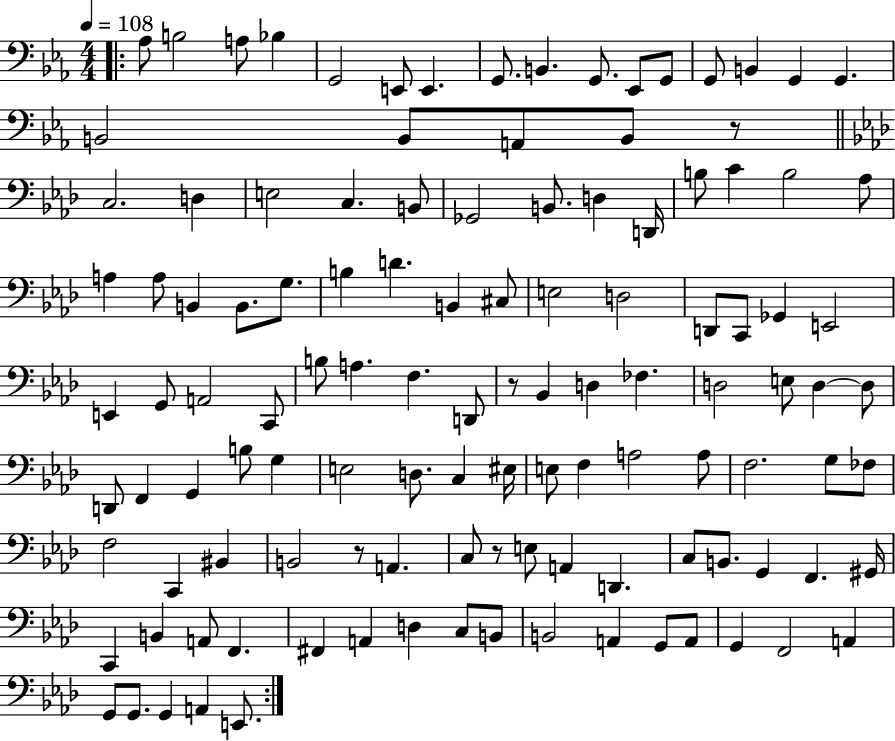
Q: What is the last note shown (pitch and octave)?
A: E2